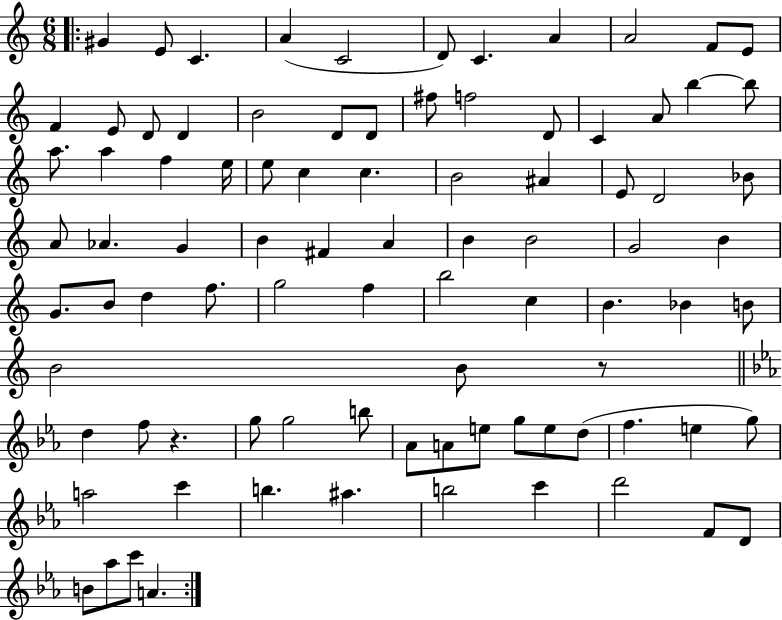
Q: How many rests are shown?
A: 2